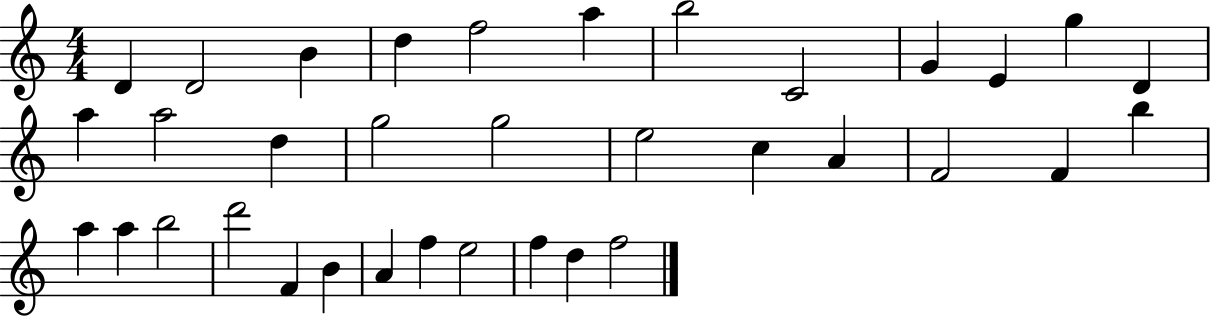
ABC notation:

X:1
T:
M:4/4
L:1/8
K:C
D2 D4 B2 | d2 f4 a2 | b4 C4 | G2 E2 g2 D2 |
a2 a4 d2 | g4 g4 | e4 c2 A2 | F4 F2 b2 |
a2 a2 b4 | d'4 F2 B2 | A2 f2 e4 | f2 d2 f4 |]